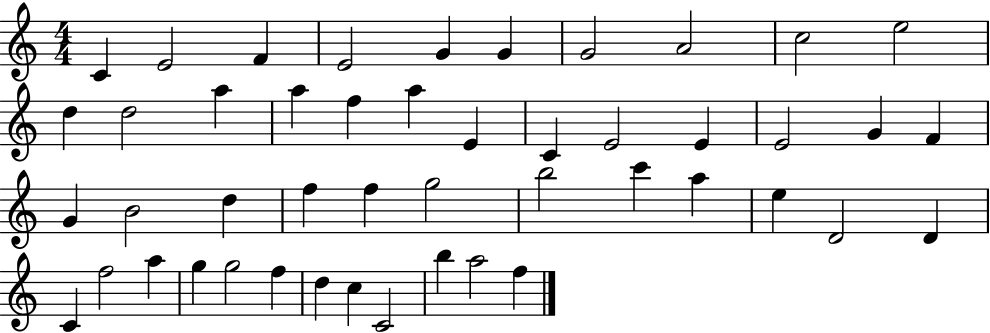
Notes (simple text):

C4/q E4/h F4/q E4/h G4/q G4/q G4/h A4/h C5/h E5/h D5/q D5/h A5/q A5/q F5/q A5/q E4/q C4/q E4/h E4/q E4/h G4/q F4/q G4/q B4/h D5/q F5/q F5/q G5/h B5/h C6/q A5/q E5/q D4/h D4/q C4/q F5/h A5/q G5/q G5/h F5/q D5/q C5/q C4/h B5/q A5/h F5/q